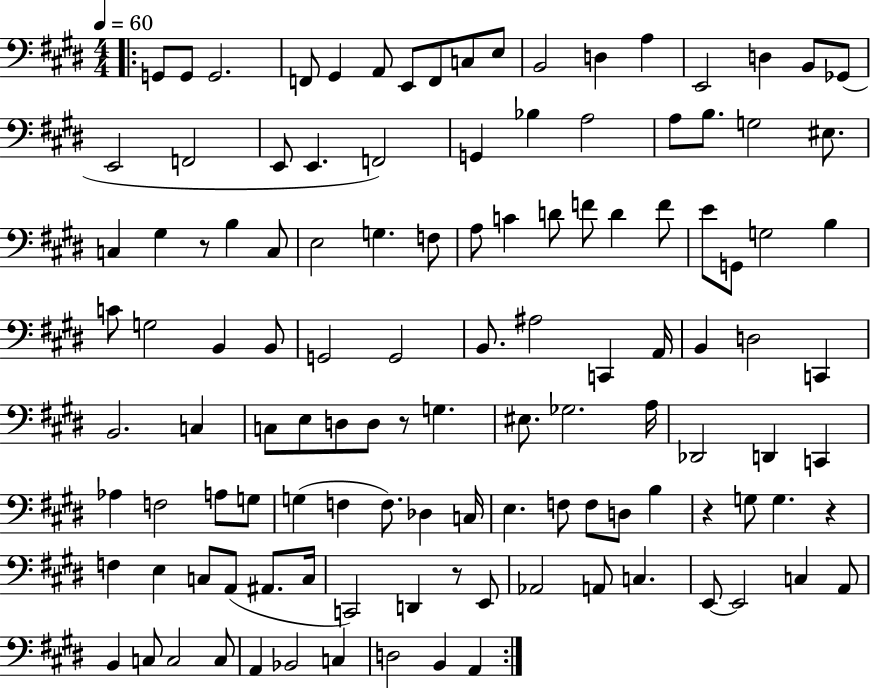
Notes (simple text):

G2/e G2/e G2/h. F2/e G#2/q A2/e E2/e F2/e C3/e E3/e B2/h D3/q A3/q E2/h D3/q B2/e Gb2/e E2/h F2/h E2/e E2/q. F2/h G2/q Bb3/q A3/h A3/e B3/e. G3/h E#3/e. C3/q G#3/q R/e B3/q C3/e E3/h G3/q. F3/e A3/e C4/q D4/e F4/e D4/q F4/e E4/e G2/e G3/h B3/q C4/e G3/h B2/q B2/e G2/h G2/h B2/e. A#3/h C2/q A2/s B2/q D3/h C2/q B2/h. C3/q C3/e E3/e D3/e D3/e R/e G3/q. E#3/e. Gb3/h. A3/s Db2/h D2/q C2/q Ab3/q F3/h A3/e G3/e G3/q F3/q F3/e. Db3/q C3/s E3/q. F3/e F3/e D3/e B3/q R/q G3/e G3/q. R/q F3/q E3/q C3/e A2/e A#2/e. C3/s C2/h D2/q R/e E2/e Ab2/h A2/e C3/q. E2/e E2/h C3/q A2/e B2/q C3/e C3/h C3/e A2/q Bb2/h C3/q D3/h B2/q A2/q